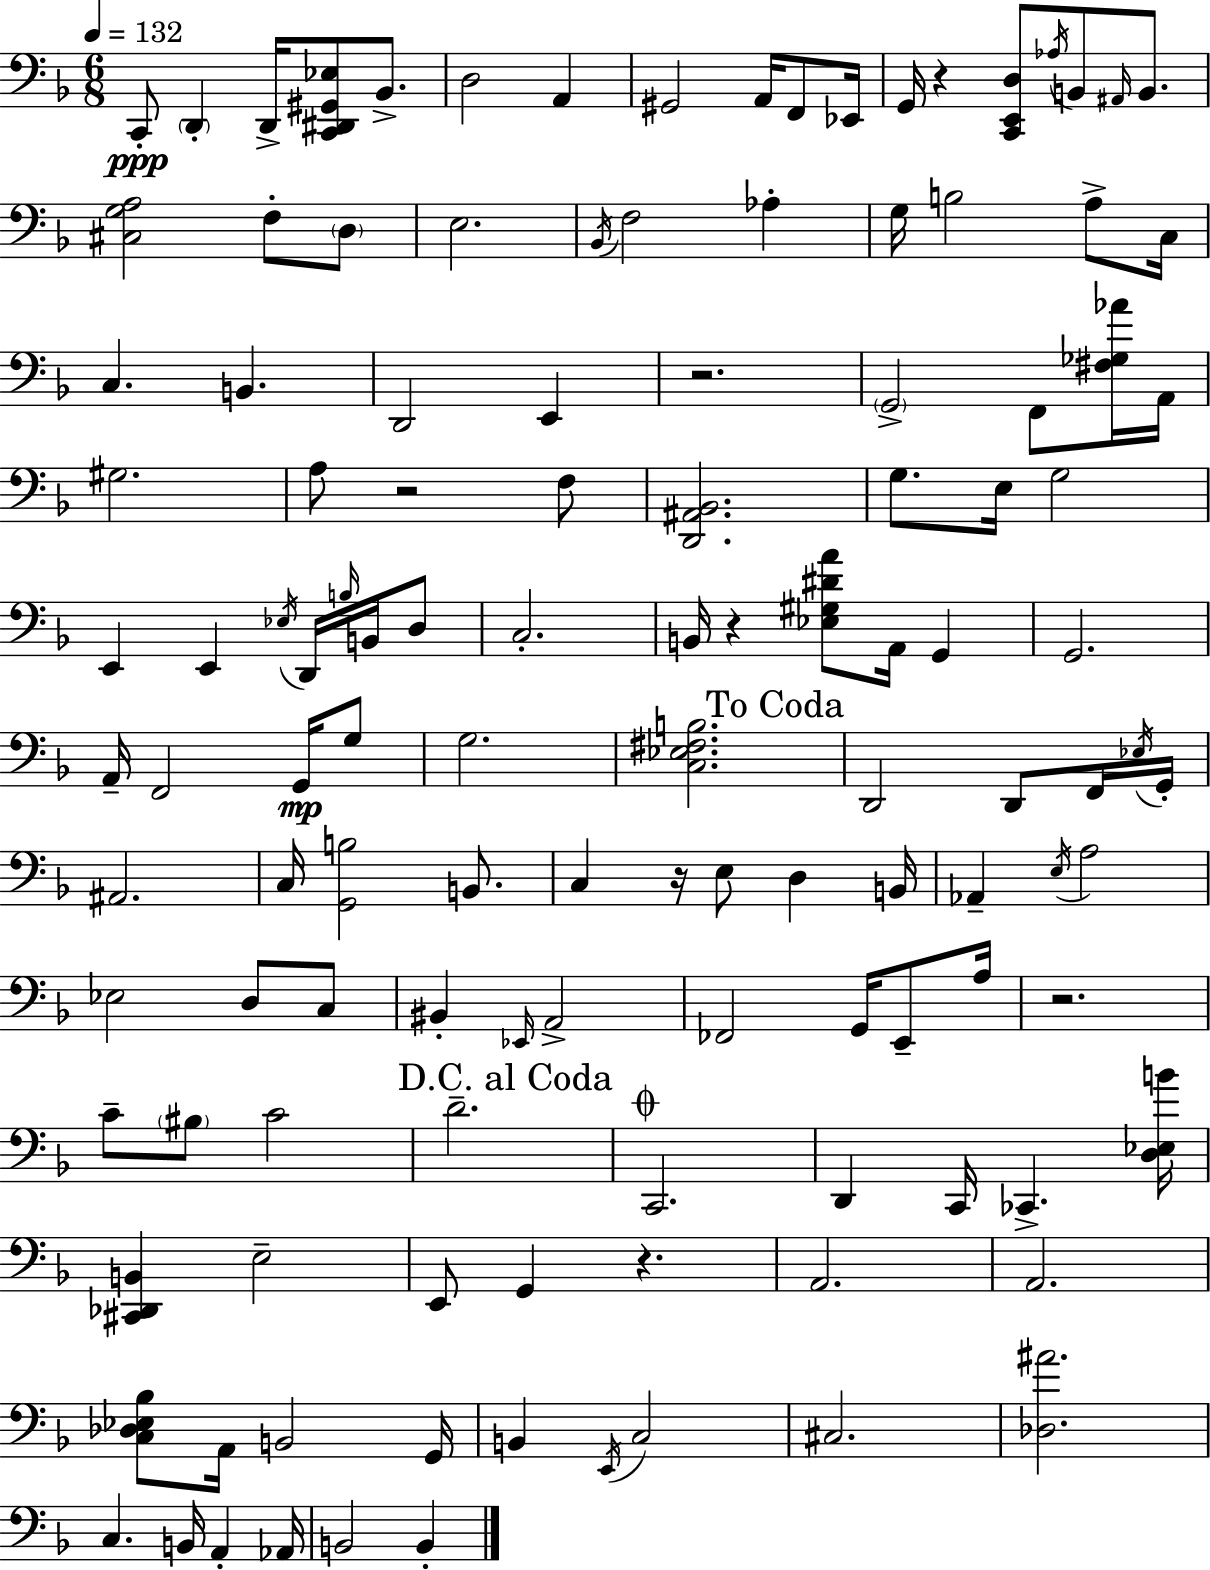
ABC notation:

X:1
T:
M:6/8
L:1/8
Q:1/4=132
K:Dm clef=bass
!ppp!.C,, .D,,2 !accent!D,,/2 [C,,^D,,^G,,_E,] !accent!B,,3/2 | D,4 A,,2 | ^G,,4 A,,/2 F,, _E,,/2 | G,,/2 z2 [C,,E,,D,] {/_A,/2} =B,, {^A,,/2} =B,,3/2 |
[^C,G,A,]4 .F, D, | E,6 | {/B,,/2} F,4 ._A,2 | G,/2 =B,4 !accent!A, C,/2 |
C,3 =B,,3 | D,,4 E,,2 | z6 | !accent!G,,4 F,, [^F,_G,_A]/2 =A,,/2 |
^G,6 | A, z4 F, | [D,,^A,,B,,]6 | G,3/2 E,/2 G,4 |
E,,2 E,,2 {/_E,/2} D,,/2 {=B,/2} =B,,/2 D, | .C,6 | =B,,/2 z2 [_E,^G,^DA] A,,/2 =G,,2 | G,,6 |
!tenuto!A,,/2 F,,4 !mp!G,,/2 G, | G,6 | [C,_E,^F,=B,]6 "^To Coda"| D,,4 D,, F,,/2 {/_E,/2} .G,,/2 |
^A,,6 | C,/2 [G,,=B,]4 =B,,3/2 | C,2 z/2 E, D,2 =B,,/2 | !tenuto!_A,,2 {/E,/2} =A,4 |
_E,4 D, C, | .^B,,2 {_E,,/2} !accent!A,,4 | _F,,4 G,,/2 !tenuto!E,, A,/2 | z6 |
!tenuto!C ^B, C4 | !tenuto!D6 "^D.C. al Coda"| !coda!C,,6 | D,,2 C,,/2 !accent!_C,,3 [D,_E,=B]/2 |
[^C,,_D,,=B,,]2 !tenuto!E,4 | E,, G,,2 z3 | A,,6 | A,,6 |
[C,_D,_E,B,] A,,/2 =B,,4 G,,/2 | =B,,2 {/E,,/2} C,4 | ^C,6 | [_D,^A]6 |
C,3 =B,,/2 .A,,2 _A,,/2 | =B,,4 .=B,,2 |]